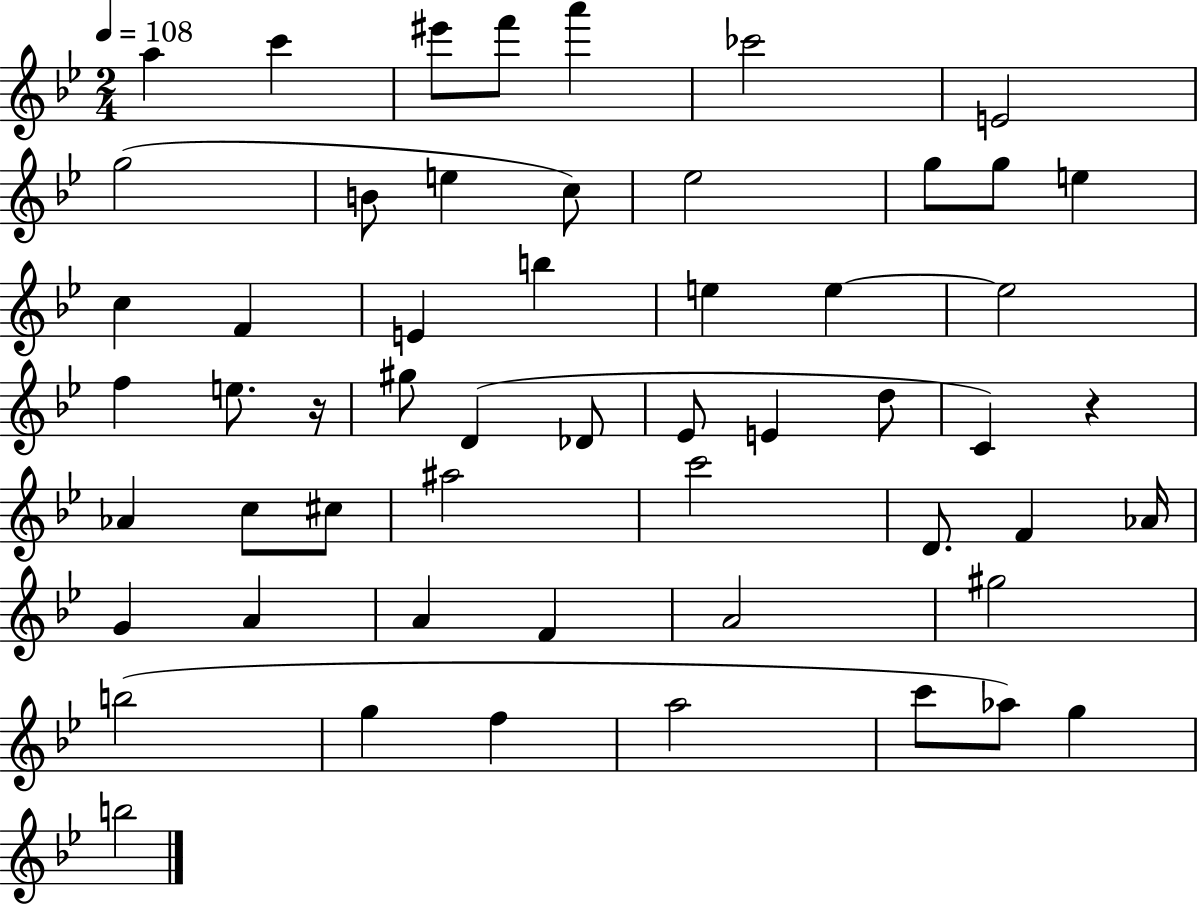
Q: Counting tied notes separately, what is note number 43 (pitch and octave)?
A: F4